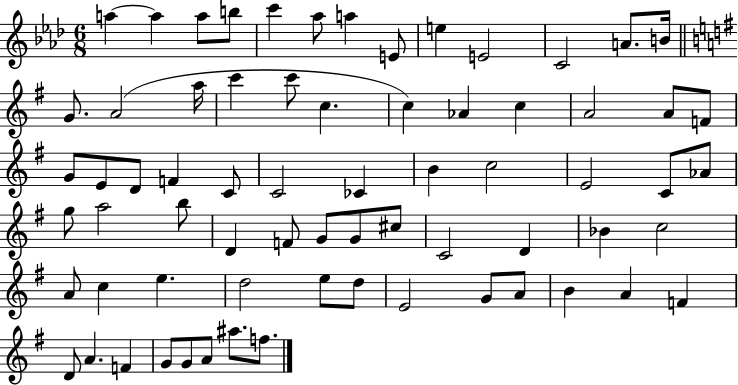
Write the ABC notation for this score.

X:1
T:
M:6/8
L:1/8
K:Ab
=a2- =a2 =a =b | c'2 a =a2 =E | =e2 =E4 | C4 =A3/2 =B/2 ||
K:G
G3/2 (A4 a/2 | c'2 c' c3 | c2) _A2 c2 | A4 A =F |
G E D =F2 C | C4 _C2 | B2 c4 | E4 C _A |
g a4 b | D2 =F G G ^c | C4 D2 | _B2 c4 |
A c2 e3 | d4 e d | E4 G A | B2 A2 =F2 |
D A3 =F2 | G G A ^a3/2 =f3/2 |]